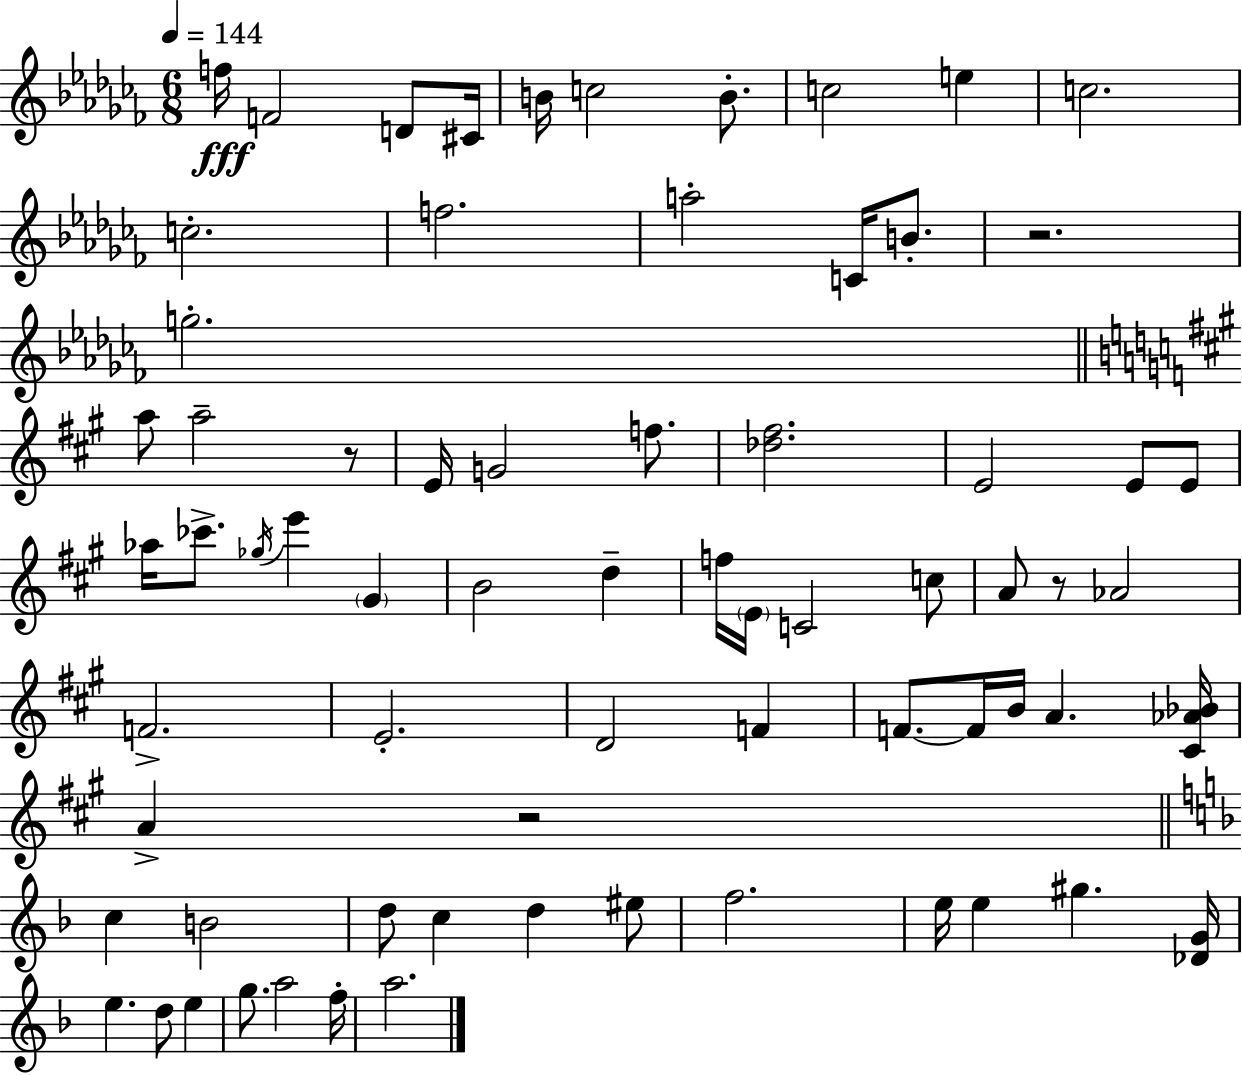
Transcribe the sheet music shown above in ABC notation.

X:1
T:
M:6/8
L:1/8
Q:1/4=144
K:Abm
!fff!=f/2 =F4 =D ^C/2 | =B/2 =c4 .=B3/2 | =c4 =e2 | =c6 |
.=c6 | =f6 | .=a4 =C/2 .=B3/2 | z6 |
.=g6 ||
K:A
a !tenuto!a4 z | E/2 =G4 =f3/2 | [_df]6 | E4 E E |
_a/2 !accent!_c'3/2 {/_g/2} e'2 ^G2 | B4 !tenuto!d2 | =f/2 E/2 =C4 =c | A z _A4 |
!accent!=F6 | .E6 | D4 =F2 | =F3/2- =F/2 B/2 A3 [C_A_B]/2 |
!accent!A2 z4 ||
K:Dm
c2 =B4 | d c2 d2 ^e | f6 | e/2 e2 ^g3 [_D=G]/2 |
e3 d e2 | g3/2 a4 .f/2 | a6 |]